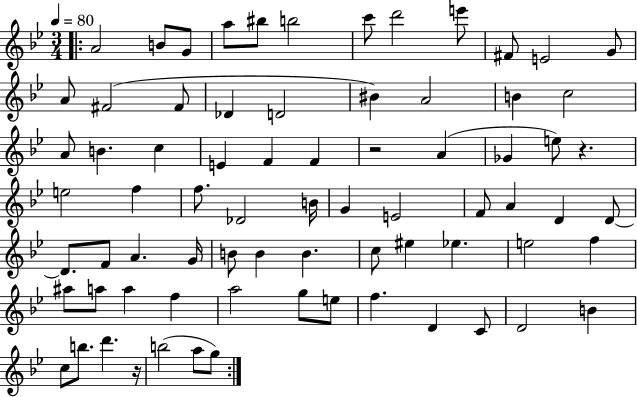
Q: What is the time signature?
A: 3/4